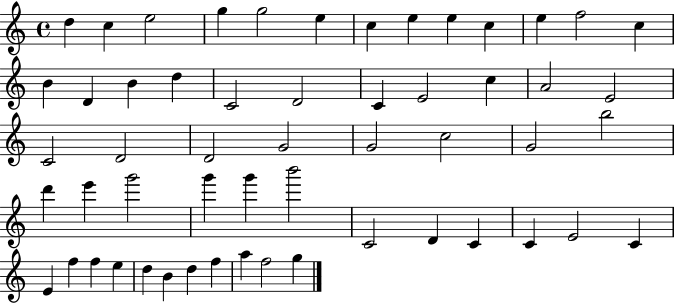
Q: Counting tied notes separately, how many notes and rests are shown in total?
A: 55